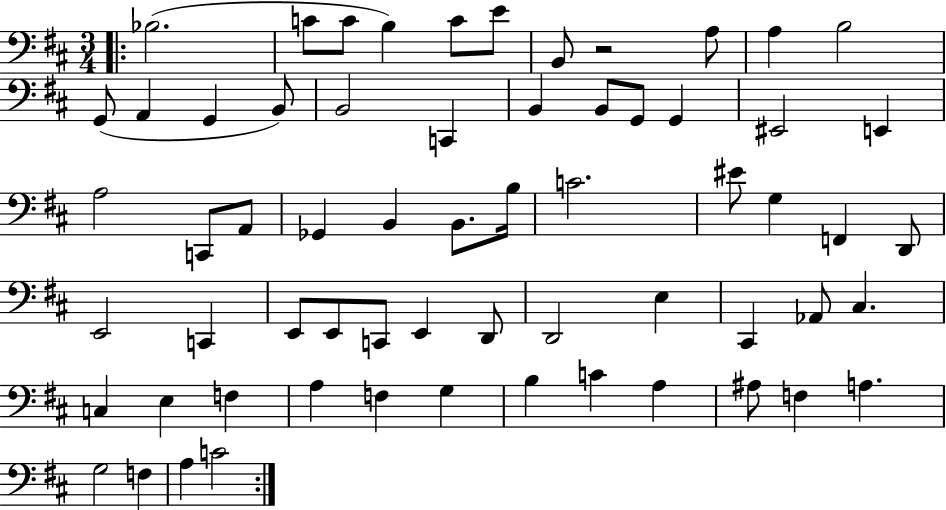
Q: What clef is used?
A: bass